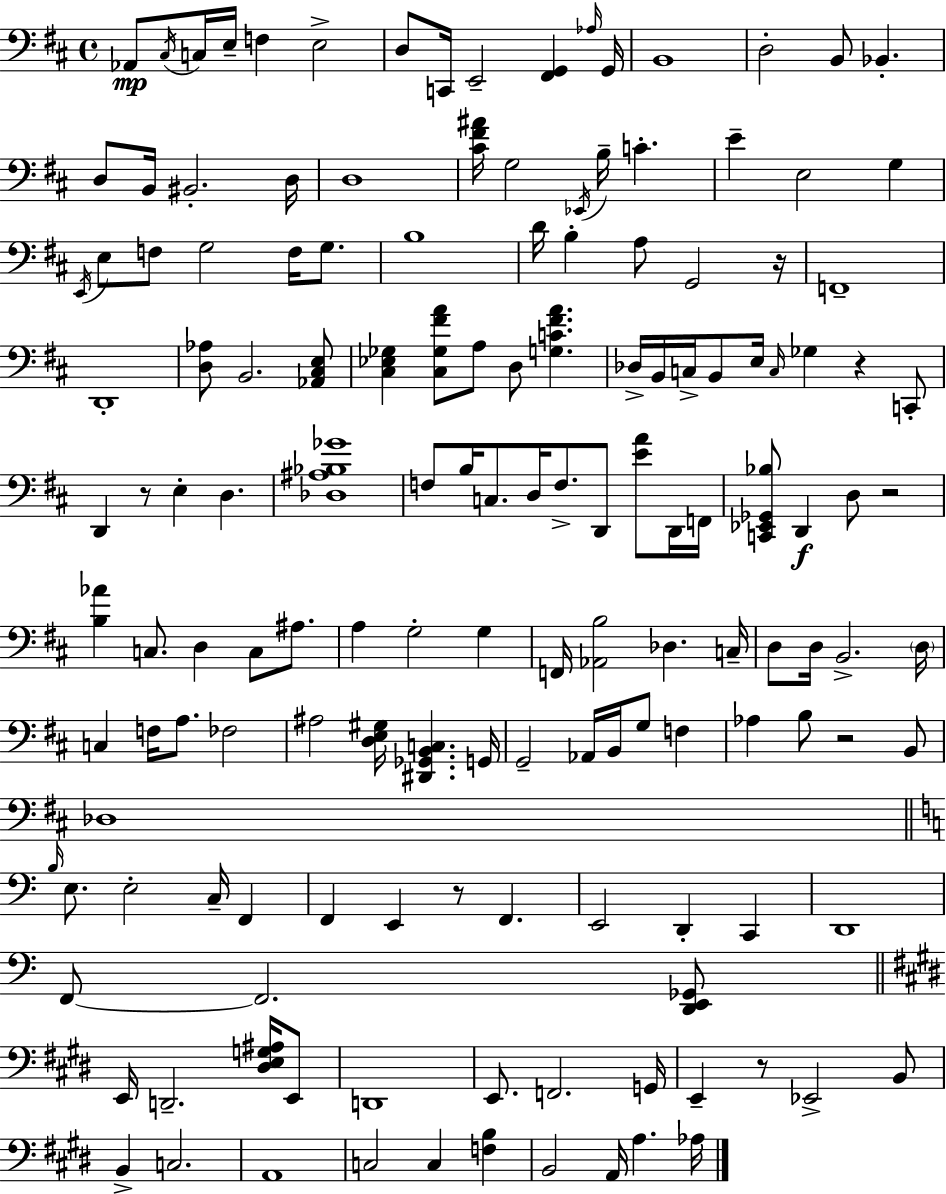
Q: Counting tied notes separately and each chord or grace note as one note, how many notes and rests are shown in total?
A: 150